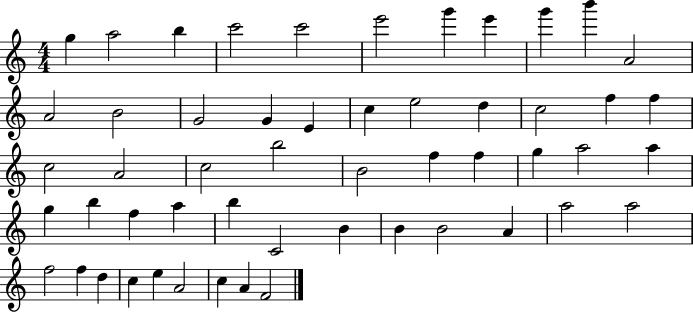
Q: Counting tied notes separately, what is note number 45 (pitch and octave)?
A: F5